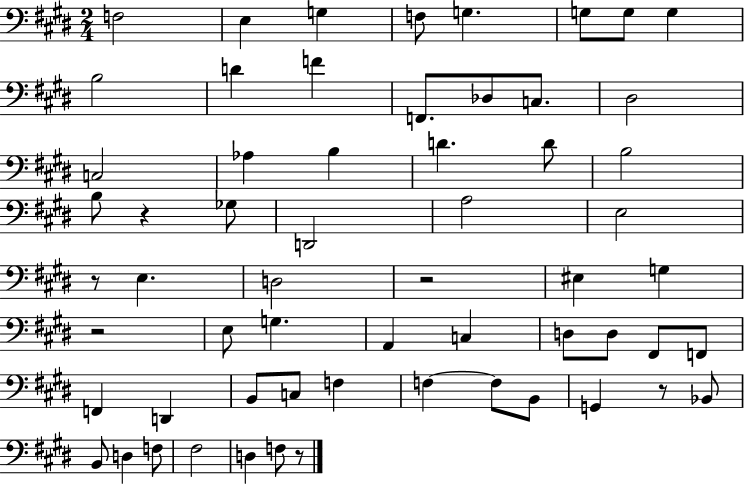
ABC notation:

X:1
T:
M:2/4
L:1/8
K:E clef=bass
=F,4 | E,2 =G,2 | =F, =G,3 | =G, =G, =G,2 |
B,4 | =D2 =F2 | =F,,3/2 _D, =C,3/2 | D,4 |
=C,4 | _A,2 B,2 | =D3 =D | B,4 |
B, z2 _G, | =D,,4 | A,4 | E,4 |
z E,3 | =D,4 | z4 | ^E,2 =G,2 |
z4 | E, =G,3 | A,,2 =C,2 | =D, =D, F,, =F,, |
=F,,2 =D,,2 | B,, =C, =F,2 | =F,2- =F, B,, | =G,,2 z _B,, |
B,, =D,2 =F, | F,4 | =D,2 =F, z |]